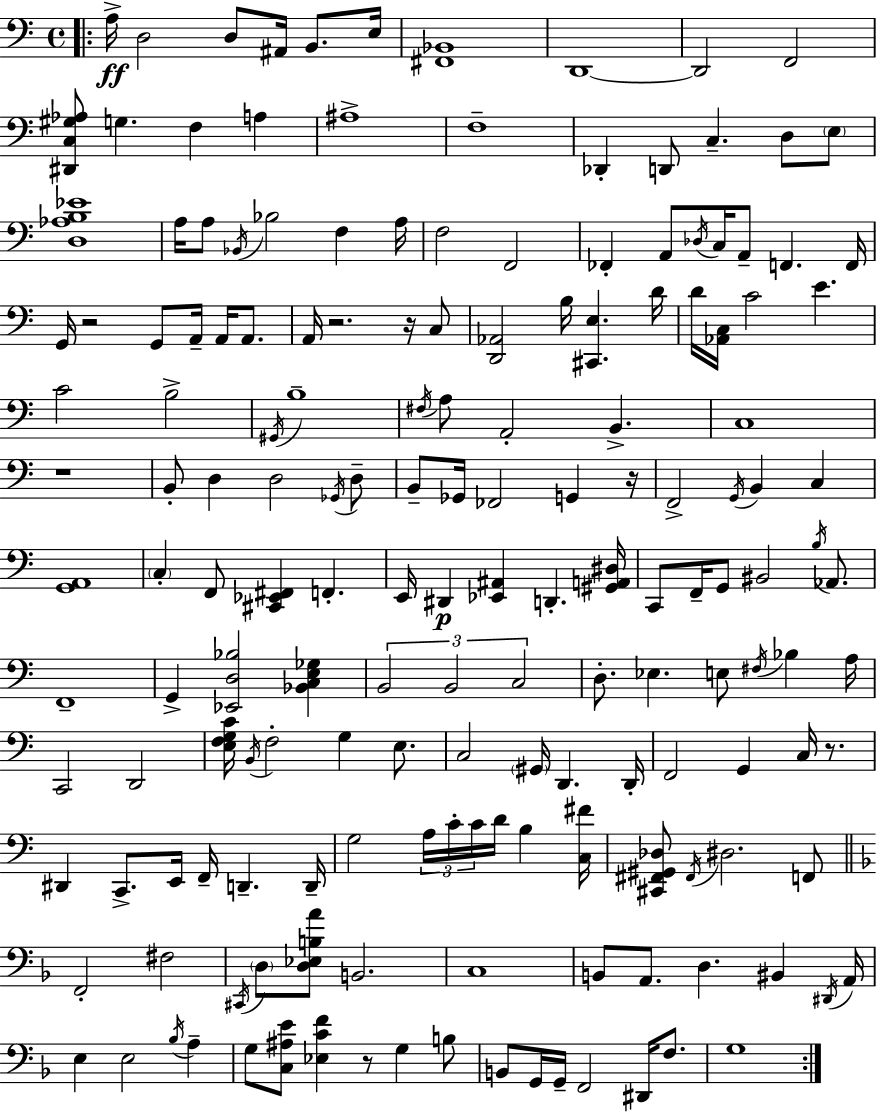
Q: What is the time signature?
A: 4/4